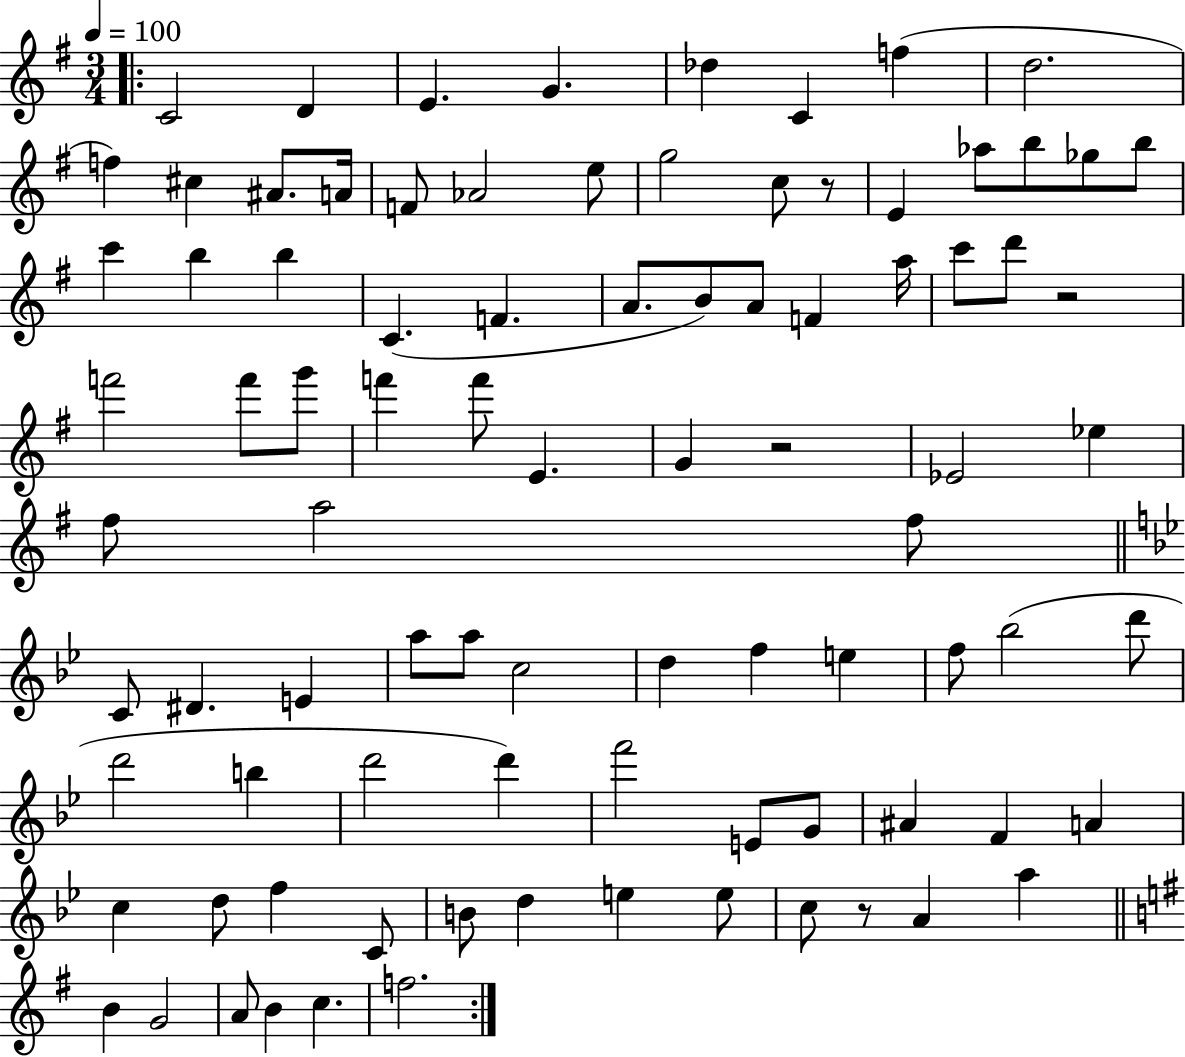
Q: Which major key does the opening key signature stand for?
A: G major